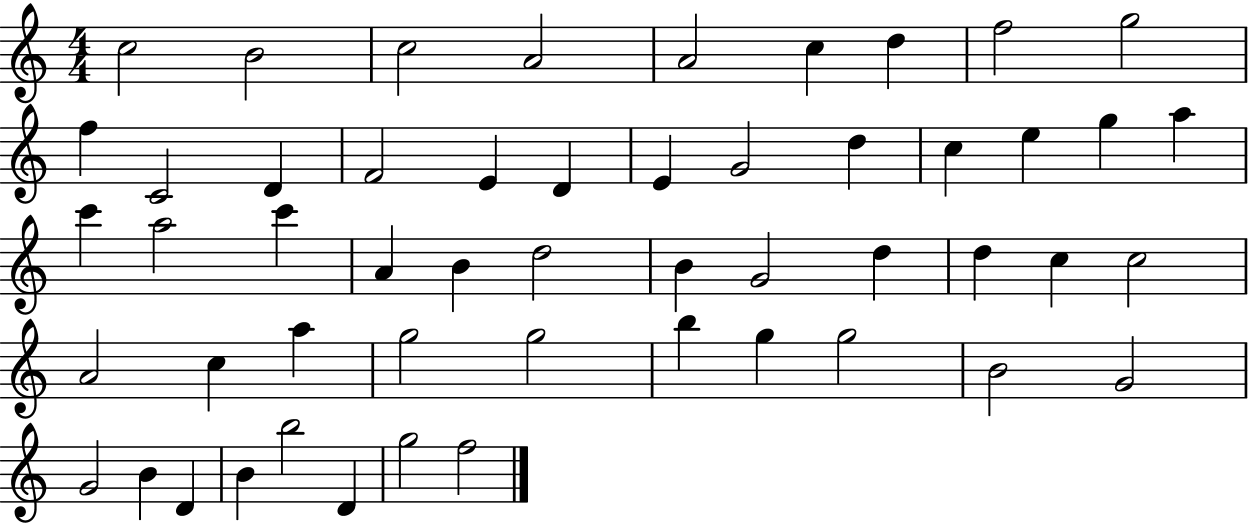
{
  \clef treble
  \numericTimeSignature
  \time 4/4
  \key c \major
  c''2 b'2 | c''2 a'2 | a'2 c''4 d''4 | f''2 g''2 | \break f''4 c'2 d'4 | f'2 e'4 d'4 | e'4 g'2 d''4 | c''4 e''4 g''4 a''4 | \break c'''4 a''2 c'''4 | a'4 b'4 d''2 | b'4 g'2 d''4 | d''4 c''4 c''2 | \break a'2 c''4 a''4 | g''2 g''2 | b''4 g''4 g''2 | b'2 g'2 | \break g'2 b'4 d'4 | b'4 b''2 d'4 | g''2 f''2 | \bar "|."
}